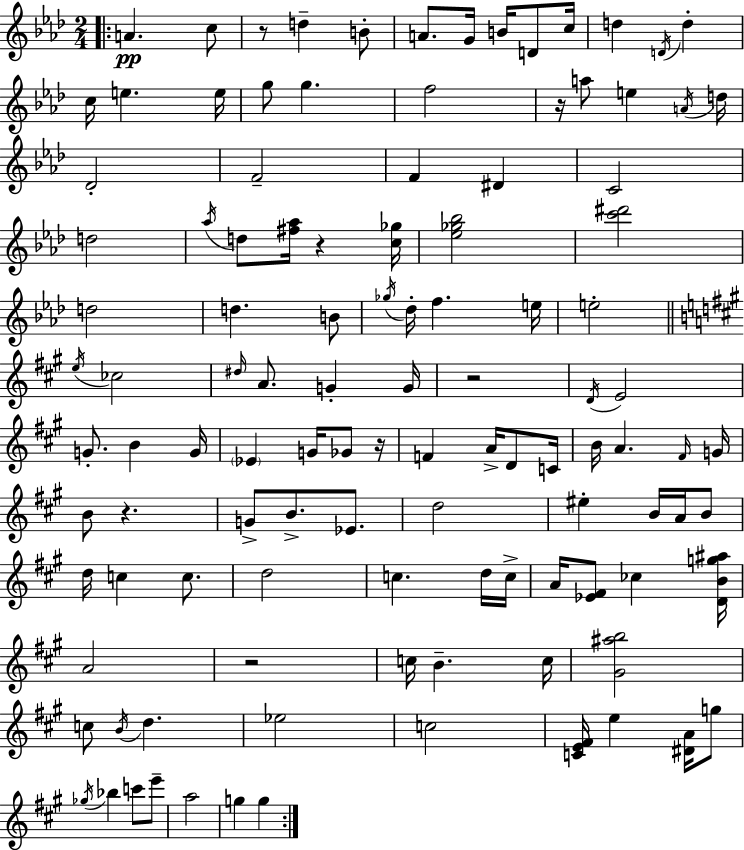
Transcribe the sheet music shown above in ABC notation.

X:1
T:
M:2/4
L:1/8
K:Ab
|: !pp!=A3 c | z !tenuto!=d2 .=B | =A3/2 G/2 =B/2 =D c/2 | =d2 {/=D/2} .=d2 |
c/2 =e3 =e/2 | g g3 | f4 | z/2 =a =e2 {/=A/2} =d/2 |
.D4 | !tenuto!F4 | F2 ^D2 | C4 |
=d4 | {/a/2} =d [^fa]/2 z2 [c_g]/2 | [e_gb]4 | [c'^d']4 |
=d4 | =d3 =B | {/_g/2} .d/2 f3 =e/2 | .=e4 ||
K:A
{/e/2} _c4 | {^d/2} A3/2 .=G2 =G/2 | z4 | {/D/2} E4 |
.=G3/2 B2 =G/2 | _E2 =G/2 _G z/2 | =F2 !accent!A/2 D =C/2 | B/2 A3 {F/2} =G/2 |
B z3 | !accent!=G !accent!B3/2 _E3/2 | d4 | .^e2 B/2 A/2 B |
d/2 =c2 =c3/2 | d4 | =c3 d/2 !accent!=c/2 | A/2 [_EF] _c2 [DB=g^a]/2 |
A4 | z4 | =c/2 !tenuto!B3 =c/2 | [G^ab]4 |
=c {/B/2} d3 | _e4 | =c4 | [=CEF]/2 e2 [^DA]/2 =g |
{/_g/2} _b2 =c' !tenuto!e' | a4 | =g2 =g2 :|